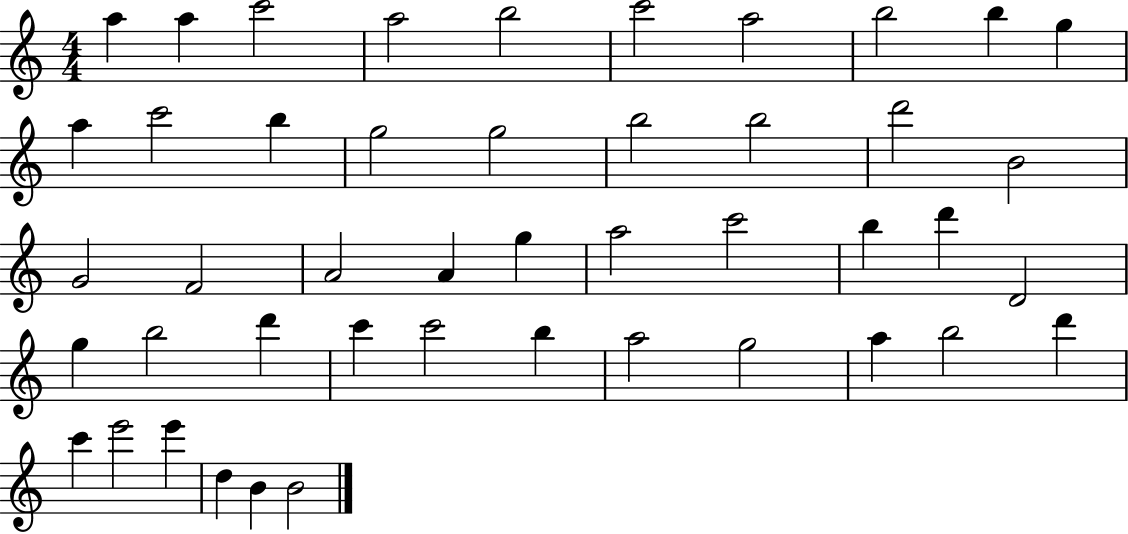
A5/q A5/q C6/h A5/h B5/h C6/h A5/h B5/h B5/q G5/q A5/q C6/h B5/q G5/h G5/h B5/h B5/h D6/h B4/h G4/h F4/h A4/h A4/q G5/q A5/h C6/h B5/q D6/q D4/h G5/q B5/h D6/q C6/q C6/h B5/q A5/h G5/h A5/q B5/h D6/q C6/q E6/h E6/q D5/q B4/q B4/h